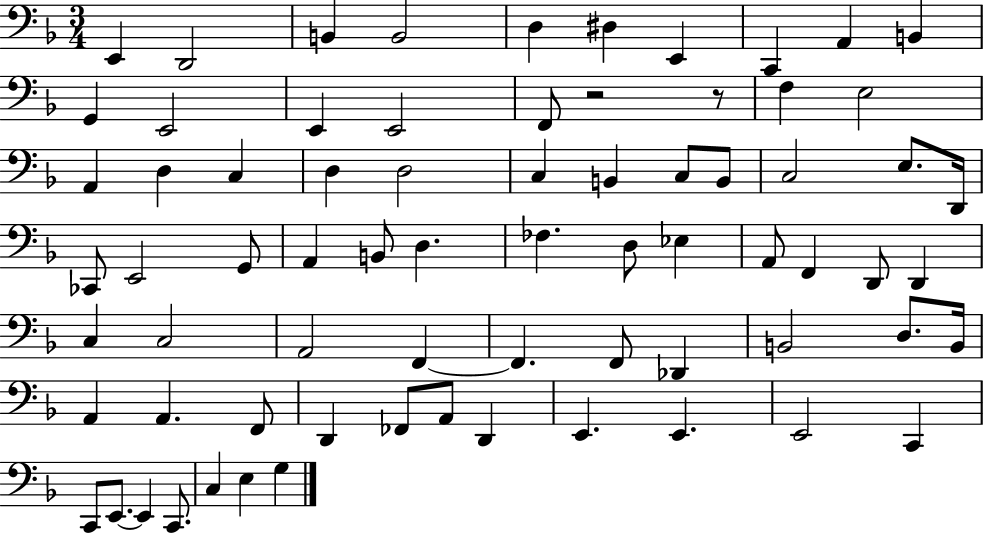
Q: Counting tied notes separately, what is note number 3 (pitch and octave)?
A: B2